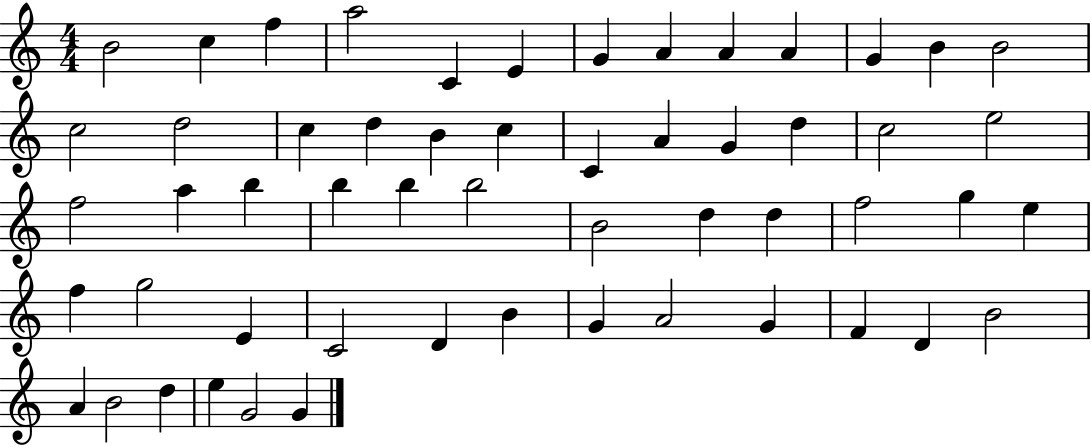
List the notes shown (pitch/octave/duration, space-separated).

B4/h C5/q F5/q A5/h C4/q E4/q G4/q A4/q A4/q A4/q G4/q B4/q B4/h C5/h D5/h C5/q D5/q B4/q C5/q C4/q A4/q G4/q D5/q C5/h E5/h F5/h A5/q B5/q B5/q B5/q B5/h B4/h D5/q D5/q F5/h G5/q E5/q F5/q G5/h E4/q C4/h D4/q B4/q G4/q A4/h G4/q F4/q D4/q B4/h A4/q B4/h D5/q E5/q G4/h G4/q